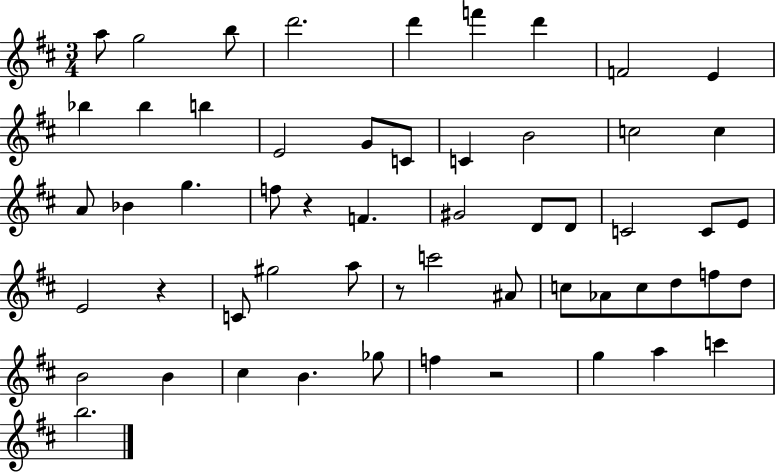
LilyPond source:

{
  \clef treble
  \numericTimeSignature
  \time 3/4
  \key d \major
  a''8 g''2 b''8 | d'''2. | d'''4 f'''4 d'''4 | f'2 e'4 | \break bes''4 bes''4 b''4 | e'2 g'8 c'8 | c'4 b'2 | c''2 c''4 | \break a'8 bes'4 g''4. | f''8 r4 f'4. | gis'2 d'8 d'8 | c'2 c'8 e'8 | \break e'2 r4 | c'8 gis''2 a''8 | r8 c'''2 ais'8 | c''8 aes'8 c''8 d''8 f''8 d''8 | \break b'2 b'4 | cis''4 b'4. ges''8 | f''4 r2 | g''4 a''4 c'''4 | \break b''2. | \bar "|."
}